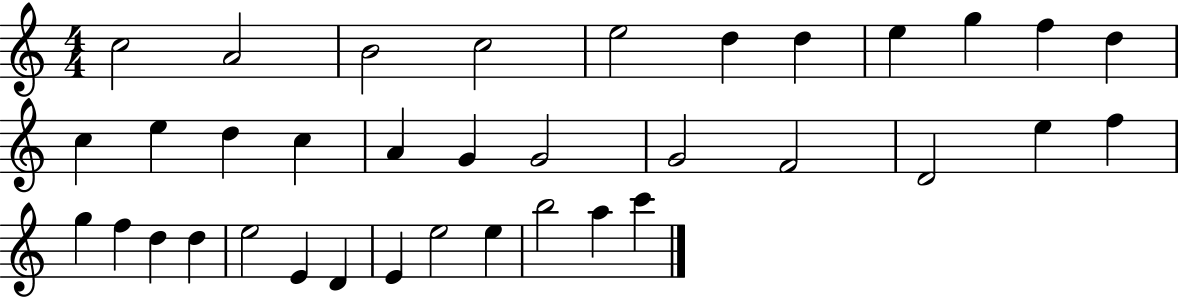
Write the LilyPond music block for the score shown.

{
  \clef treble
  \numericTimeSignature
  \time 4/4
  \key c \major
  c''2 a'2 | b'2 c''2 | e''2 d''4 d''4 | e''4 g''4 f''4 d''4 | \break c''4 e''4 d''4 c''4 | a'4 g'4 g'2 | g'2 f'2 | d'2 e''4 f''4 | \break g''4 f''4 d''4 d''4 | e''2 e'4 d'4 | e'4 e''2 e''4 | b''2 a''4 c'''4 | \break \bar "|."
}